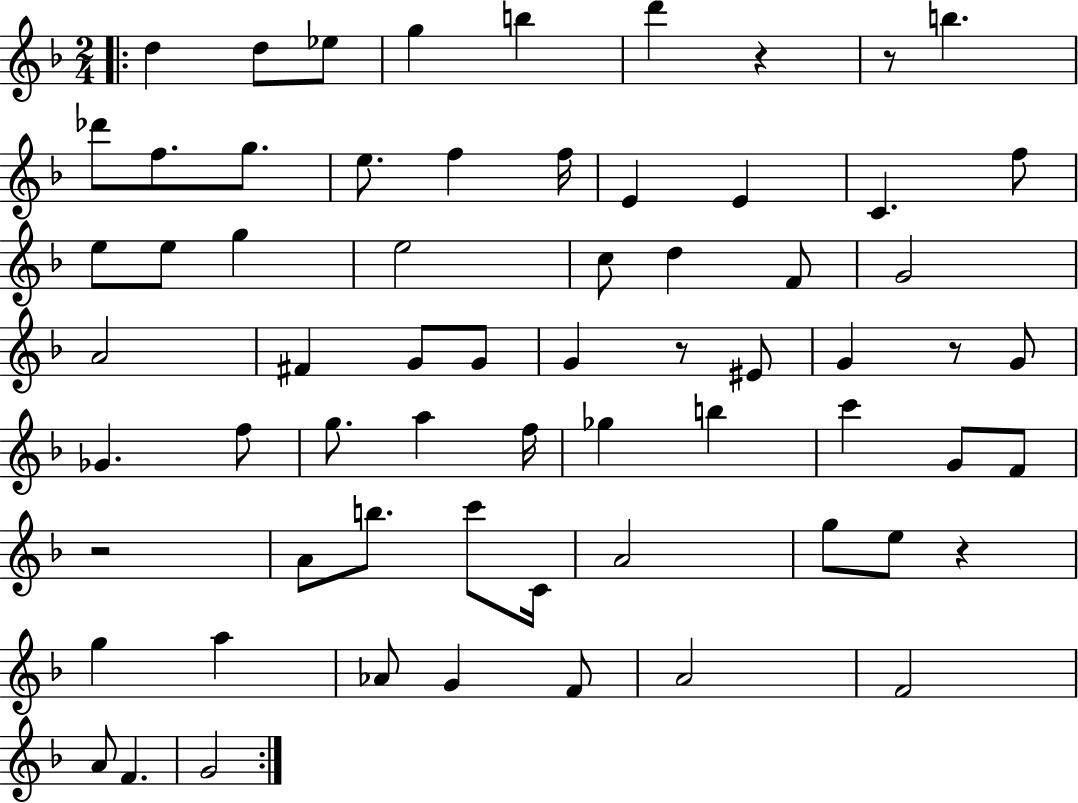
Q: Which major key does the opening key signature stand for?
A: F major